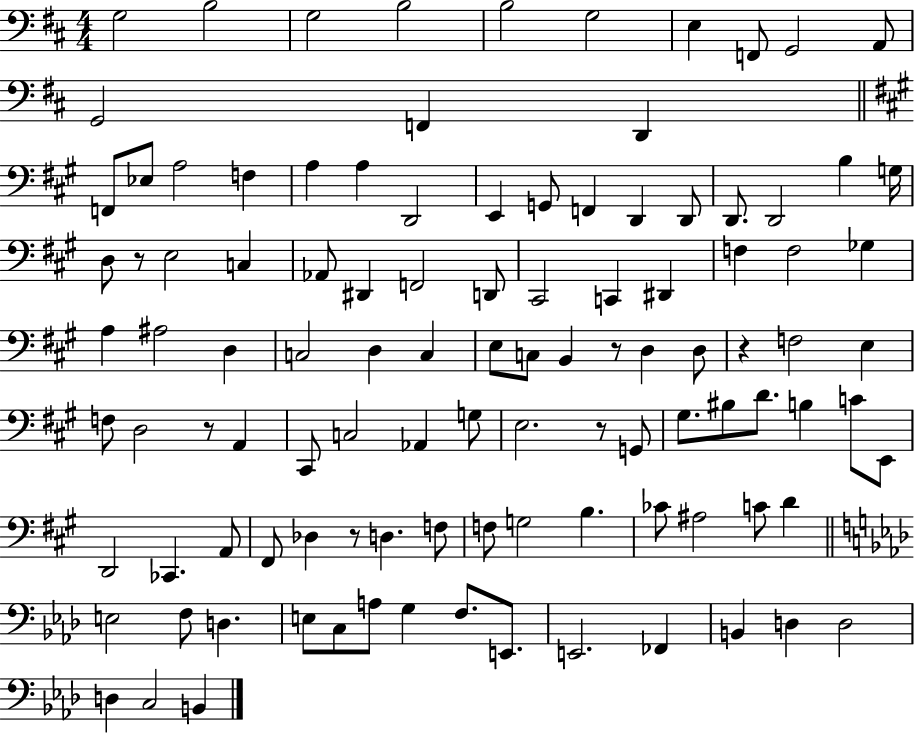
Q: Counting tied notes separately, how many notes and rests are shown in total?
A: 107